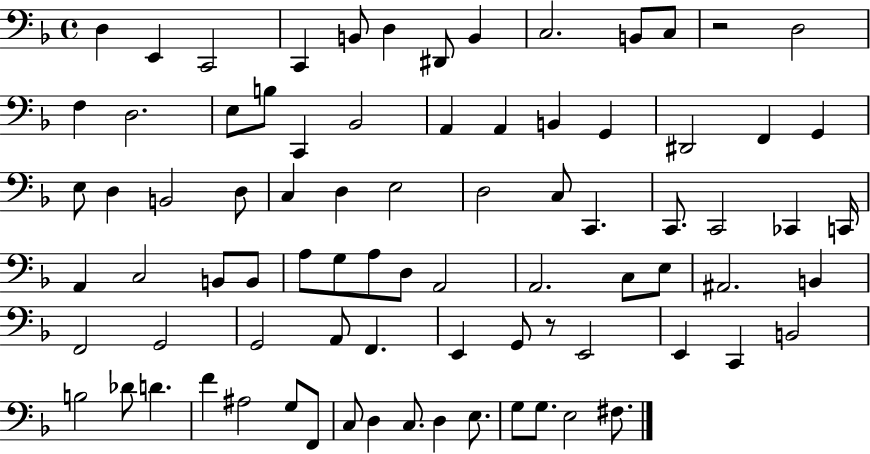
{
  \clef bass
  \time 4/4
  \defaultTimeSignature
  \key f \major
  d4 e,4 c,2 | c,4 b,8 d4 dis,8 b,4 | c2. b,8 c8 | r2 d2 | \break f4 d2. | e8 b8 c,4 bes,2 | a,4 a,4 b,4 g,4 | dis,2 f,4 g,4 | \break e8 d4 b,2 d8 | c4 d4 e2 | d2 c8 c,4. | c,8. c,2 ces,4 c,16 | \break a,4 c2 b,8 b,8 | a8 g8 a8 d8 a,2 | a,2. c8 e8 | ais,2. b,4 | \break f,2 g,2 | g,2 a,8 f,4. | e,4 g,8 r8 e,2 | e,4 c,4 b,2 | \break b2 des'8 d'4. | f'4 ais2 g8 f,8 | c8 d4 c8. d4 e8. | g8 g8. e2 fis8. | \break \bar "|."
}